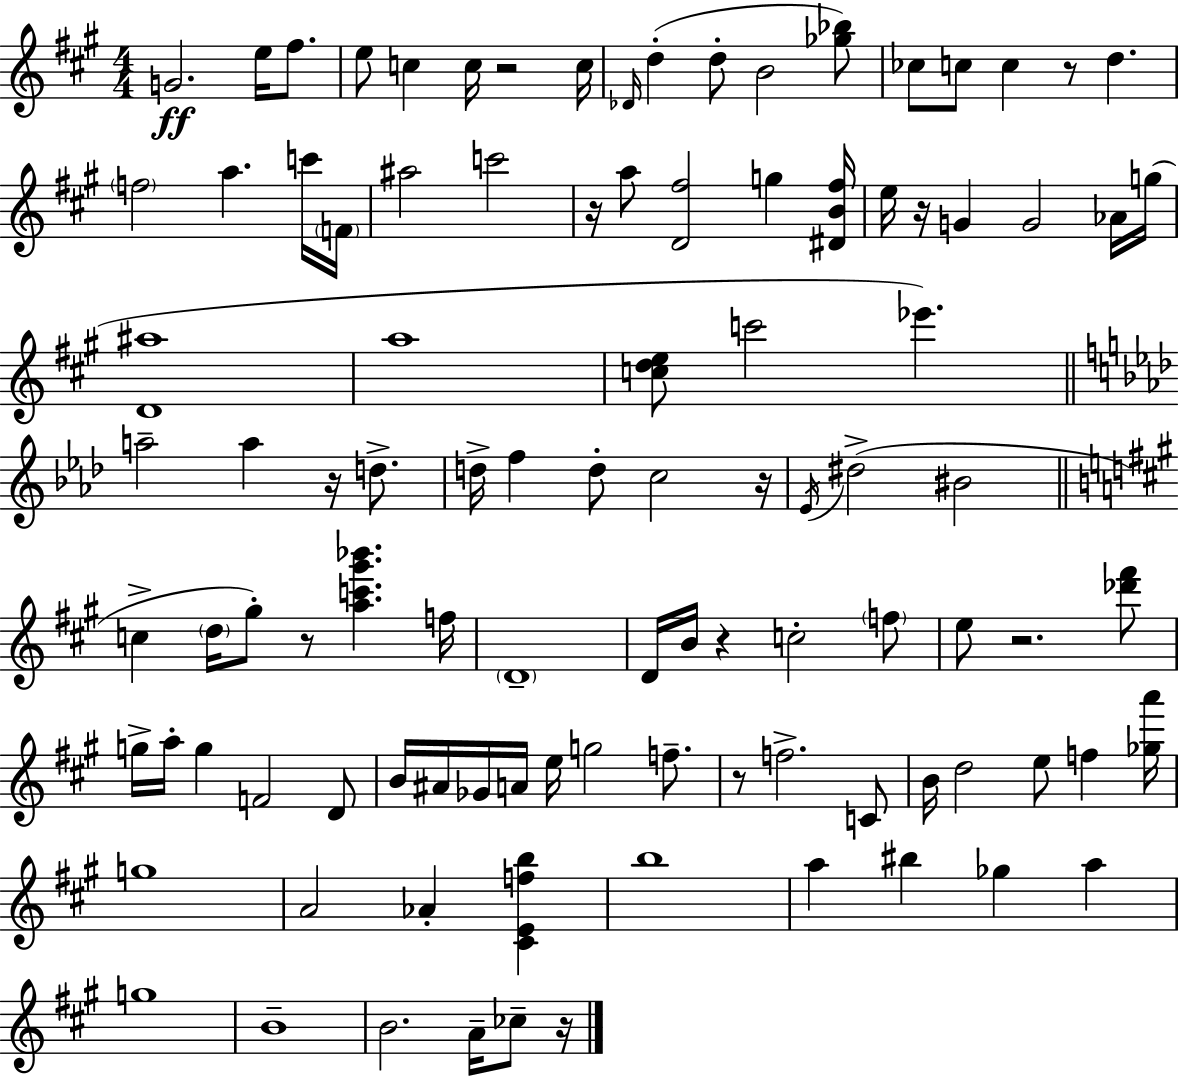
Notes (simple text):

G4/h. E5/s F#5/e. E5/e C5/q C5/s R/h C5/s {Db4/s} D5/q D5/e B4/h [Gb5,Bb5]/e Cb5/e C5/e C5/q R/e D5/q. F5/h A5/q. C6/s F4/s A#5/h C6/h R/s A5/e [D4,F#5]/h G5/q [D#4,B4,F#5]/s E5/s R/s G4/q G4/h Ab4/s G5/s [D4,A#5]/w A5/w [C5,D5,E5]/e C6/h Eb6/q. A5/h A5/q R/s D5/e. D5/s F5/q D5/e C5/h R/s {Eb4/s} D#5/h B#4/h C5/q D5/s G#5/e R/e [A5,C6,G#6,Bb6]/q. F5/s D4/w D4/s B4/s R/q C5/h F5/e E5/e R/h. [Db6,F#6]/e G5/s A5/s G5/q F4/h D4/e B4/s A#4/s Gb4/s A4/s E5/s G5/h F5/e. R/e F5/h. C4/e B4/s D5/h E5/e F5/q [Gb5,A6]/s G5/w A4/h Ab4/q [C#4,E4,F5,B5]/q B5/w A5/q B#5/q Gb5/q A5/q G5/w B4/w B4/h. A4/s Cb5/e R/s